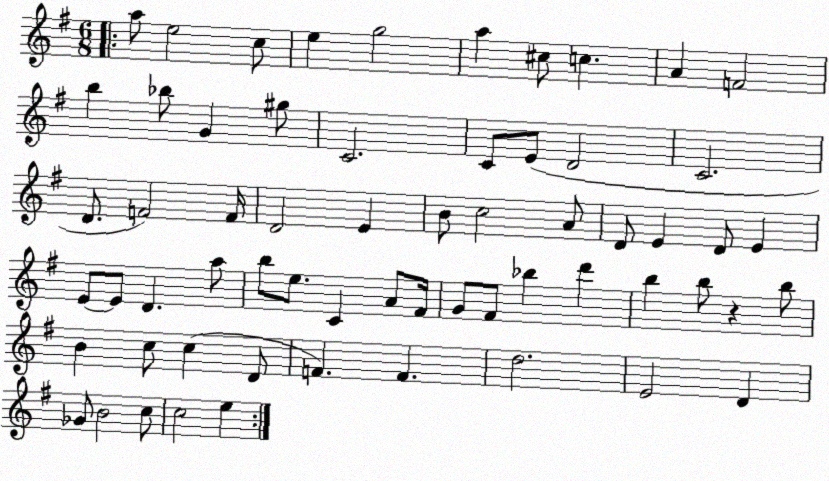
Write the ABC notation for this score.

X:1
T:
M:6/8
L:1/8
K:G
|: a e4 c | e2 g4 | a2 ^c =c3 | A2 =F4 |
b2 _b G2 ^g | C6 | C (E D4 | C6 |
D3/2 =F4) =F/2 | D4 E2 | B c4 A | D E2 D E2 |
E- E D3 a | b e3/2 C2 A F/2 | G F _b2 d'2 | b2 b z2 b |
B2 c (c2 D | =F3) =F3 | d6 | E4 D2 |
_G B4 c | c4 e2 :|